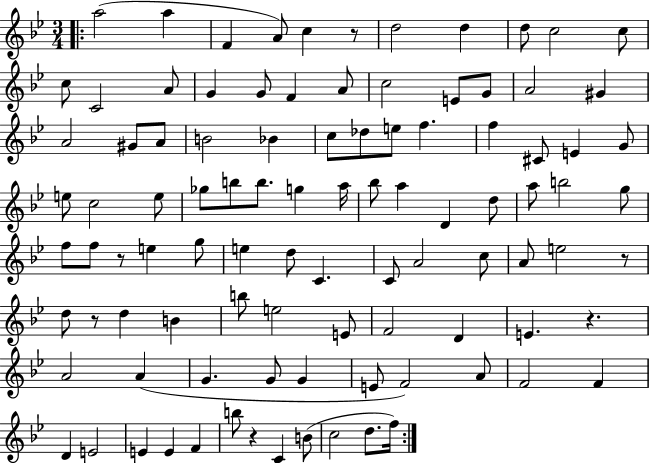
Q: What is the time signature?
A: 3/4